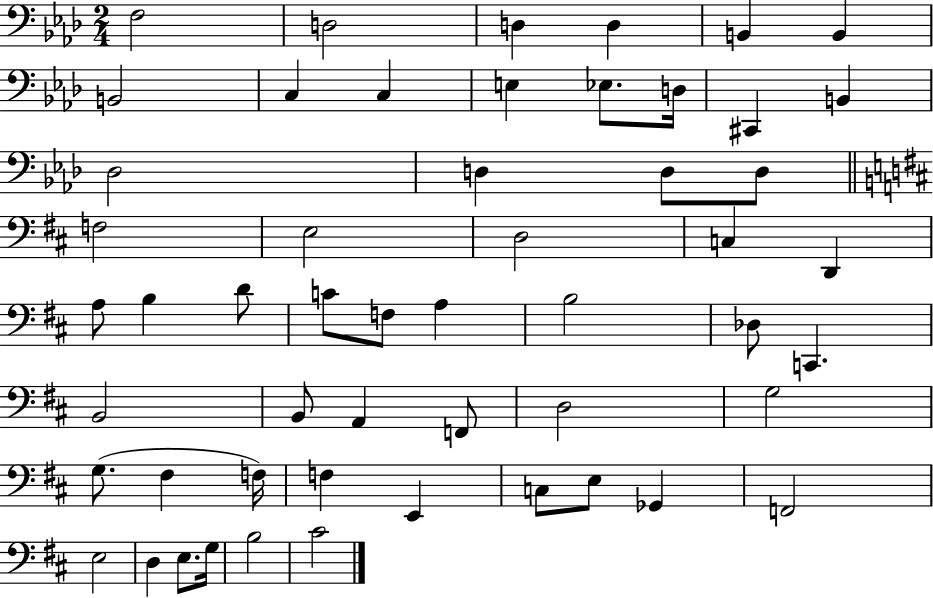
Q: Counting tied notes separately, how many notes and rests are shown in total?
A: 53